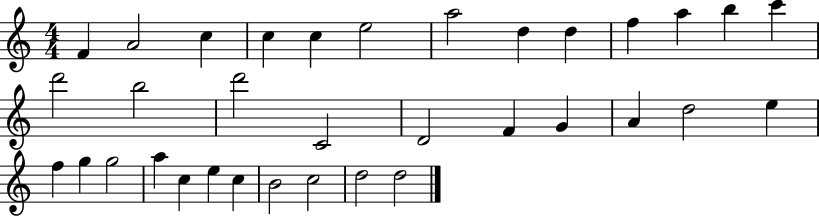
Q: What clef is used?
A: treble